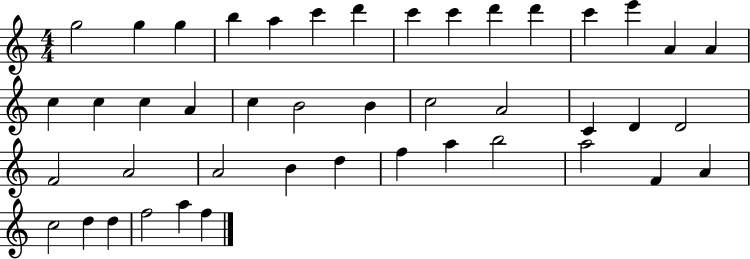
X:1
T:
M:4/4
L:1/8
K:C
g4 g2 g2 | b2 a2 c'2 d'2 | c'2 c'2 d'2 d'2 | c'2 e'2 A2 A2 |
c2 c2 c2 A2 | c2 B4 B2 | c4 A4 | C2 D2 D4 |
F4 A4 | A4 B2 d2 | f2 a2 b4 | a4 F2 A2 |
c4 d2 d2 | f4 a2 f2 |]